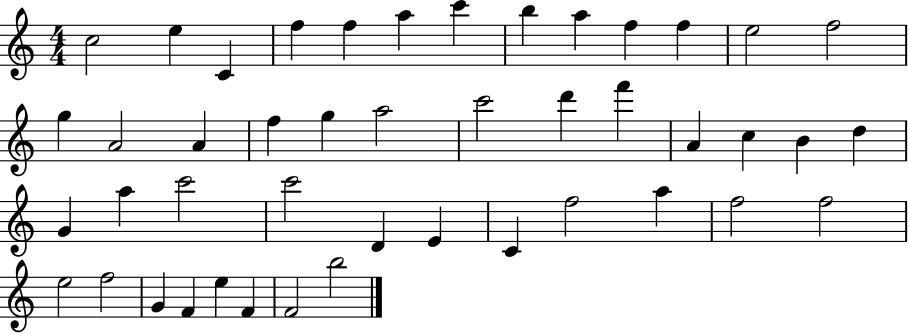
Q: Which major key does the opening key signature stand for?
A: C major